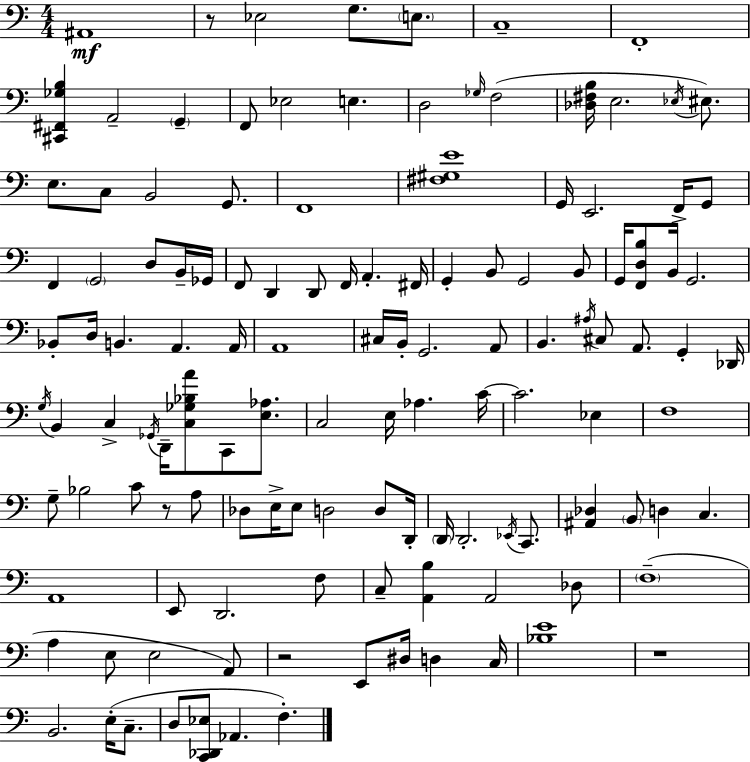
A#2/w R/e Eb3/h G3/e. E3/e. C3/w F2/w [C#2,F#2,Gb3,B3]/q A2/h G2/q F2/e Eb3/h E3/q. D3/h {Gb3/s} F3/h [Db3,F#3,B3]/s E3/h. {Eb3/s} E#3/e. E3/e. C3/e B2/h G2/e. F2/w [F#3,G#3,E4]/w G2/s E2/h. F2/s G2/e F2/q G2/h D3/e B2/s Gb2/s F2/e D2/q D2/e F2/s A2/q. F#2/s G2/q B2/e G2/h B2/e G2/s [F2,D3,B3]/e B2/s G2/h. Bb2/e D3/s B2/q. A2/q. A2/s A2/w C#3/s B2/s G2/h. A2/e B2/q. {A#3/s} C#3/e A2/e. G2/q Db2/s {G3/s} B2/q C3/q {Gb2/s} D2/s [C3,Gb3,Bb3,A4]/e C2/e [E3,Ab3]/e. C3/h E3/s Ab3/q. C4/s C4/h. Eb3/q F3/w G3/e Bb3/h C4/e R/e A3/e Db3/e E3/s E3/e D3/h D3/e D2/s D2/s D2/h. {Eb2/s} C2/e. [A#2,Db3]/q B2/e D3/q C3/q. A2/w E2/e D2/h. F3/e C3/e [A2,B3]/q A2/h Db3/e F3/w A3/q E3/e E3/h A2/e R/h E2/e D#3/s D3/q C3/s [Bb3,E4]/w R/w B2/h. E3/s C3/e. D3/e [C2,Db2,Eb3]/e Ab2/q. F3/q.